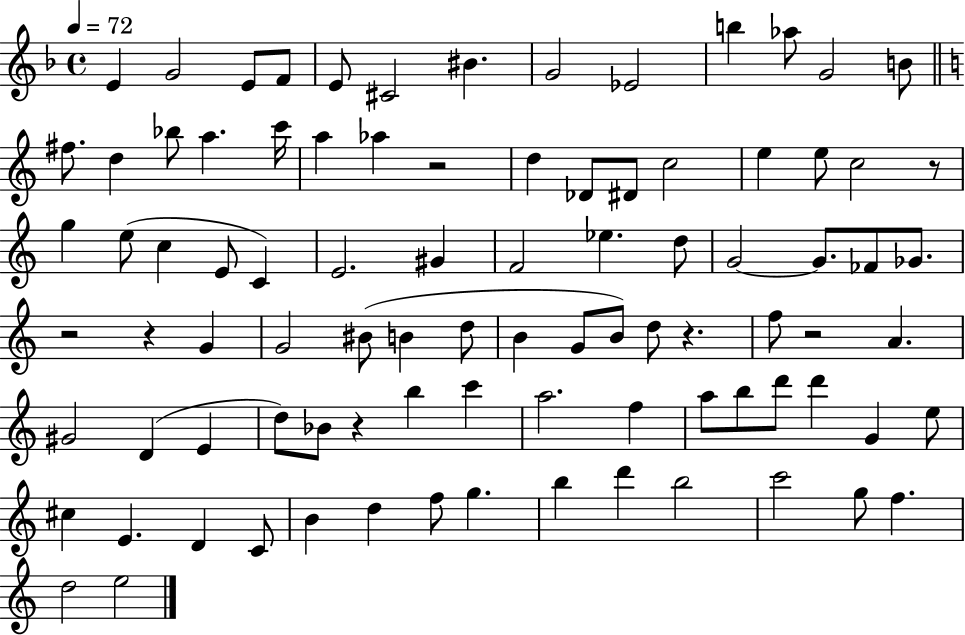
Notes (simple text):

E4/q G4/h E4/e F4/e E4/e C#4/h B#4/q. G4/h Eb4/h B5/q Ab5/e G4/h B4/e F#5/e. D5/q Bb5/e A5/q. C6/s A5/q Ab5/q R/h D5/q Db4/e D#4/e C5/h E5/q E5/e C5/h R/e G5/q E5/e C5/q E4/e C4/q E4/h. G#4/q F4/h Eb5/q. D5/e G4/h G4/e. Fb4/e Gb4/e. R/h R/q G4/q G4/h B#4/e B4/q D5/e B4/q G4/e B4/e D5/e R/q. F5/e R/h A4/q. G#4/h D4/q E4/q D5/e Bb4/e R/q B5/q C6/q A5/h. F5/q A5/e B5/e D6/e D6/q G4/q E5/e C#5/q E4/q. D4/q C4/e B4/q D5/q F5/e G5/q. B5/q D6/q B5/h C6/h G5/e F5/q. D5/h E5/h